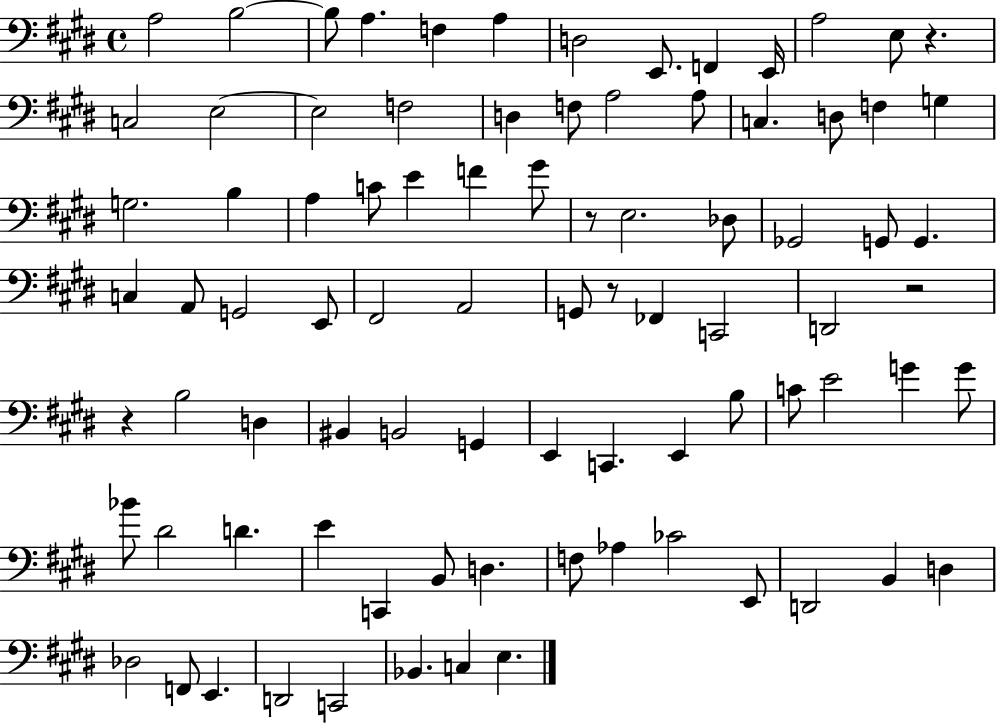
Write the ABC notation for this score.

X:1
T:
M:C
L:1/8
K:E clef=bass
A,4 B,4- | B, A,3 =F,2 A,2 | =D,4 E,,3/2 =F,,2 E,,/2 | A,4 E, z3 |
=C,4 E,4- | E,4 =F,4 | =D,2 =F, A,4 A, | =C,3 =D, =F,2 =G,2 |
=G,6 B,2 | A,2 =C E2 =F2 G | z E,6 _D, | _G,,4 =G,, =G,,3 |
=C,2 A,, =G,,4 E,, | F,,4 A,,4 | =G,, z _F,,2 =C,,4 | =D,,4 z4 |
z2 B,4 =D,2 | ^B,,2 =B,,4 =G,,2 | E,,2 =C,,3 E,,2 B, | =C E4 =G2 =G |
_B D4 =D3 | E2 =C,,2 B,, =D,3 | =F, _A,2 _C4 E,, | =D,,4 B,,2 =D,2 |
_D,4 =F,, E,,3 | =D,,4 =C,,4 | _B,,3 =C,2 E,3 |]